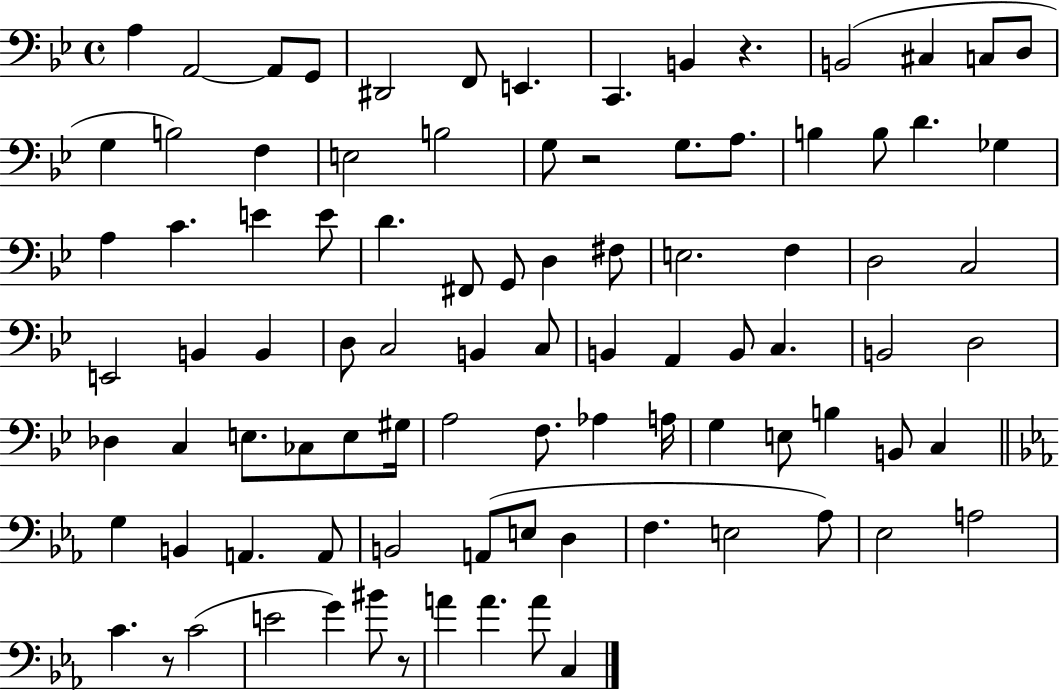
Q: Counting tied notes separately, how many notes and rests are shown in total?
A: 92